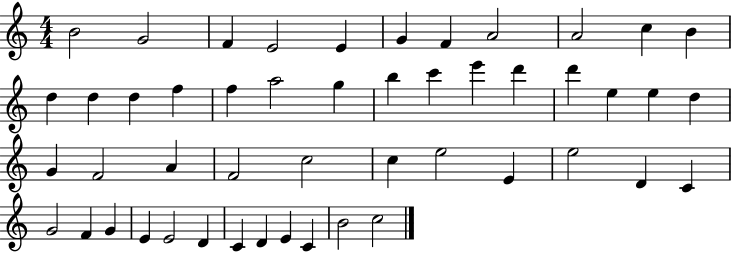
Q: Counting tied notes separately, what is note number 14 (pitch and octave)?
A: D5